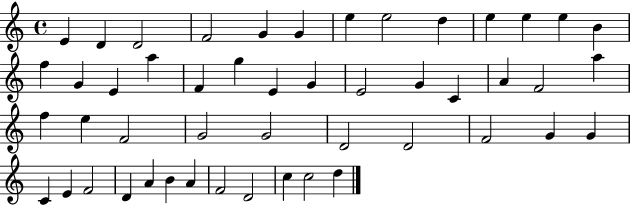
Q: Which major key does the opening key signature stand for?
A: C major